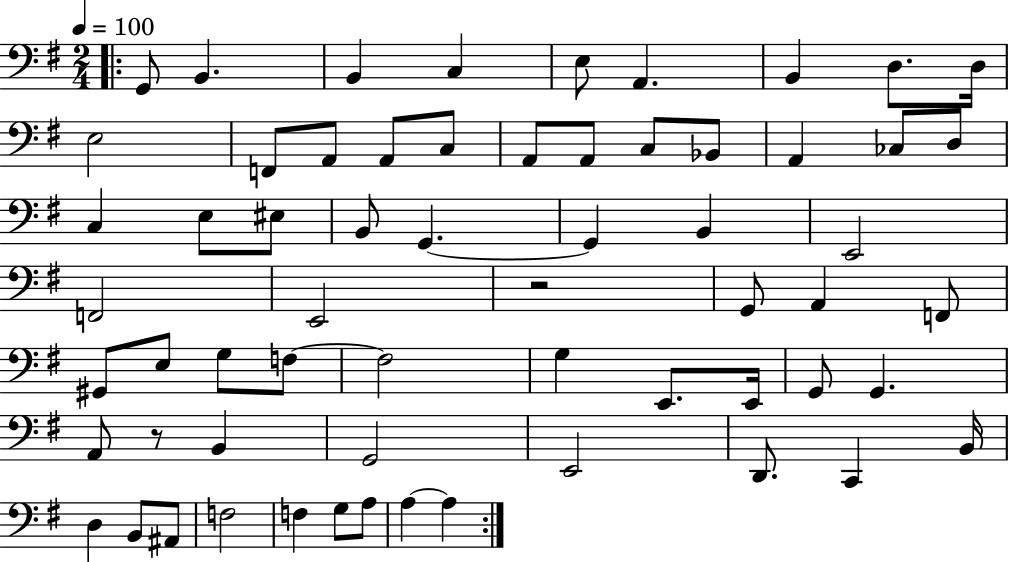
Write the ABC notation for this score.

X:1
T:
M:2/4
L:1/8
Q:1/4=100
K:G clef=bass
|: G,, B,,3 | B,,2 C,2 | E, A,,3 | B,,2 D,3/2 D,/2 |
E,4 | =F,, A,, A,, C, | A,, A,, C, _B,, | A,,2 _C, D, |
C,2 E, ^E, | B,, G,,3- | G,,2 B,,2 | E,,4 |
=F,,4 | E,,4 | z4 | G,, A,,2 =F,, |
^G,, E, =G, =F,- | =F,4 | G,2 E,,3/2 E,,/2 | G,, G,,3 |
A,, z B,,2 | G,,4 | E,,4 | D,,3/2 C,,2 B,,/2 |
D,2 B,, ^A,, | =F,4 | =F,2 G, A, | A,2- A,2 :|